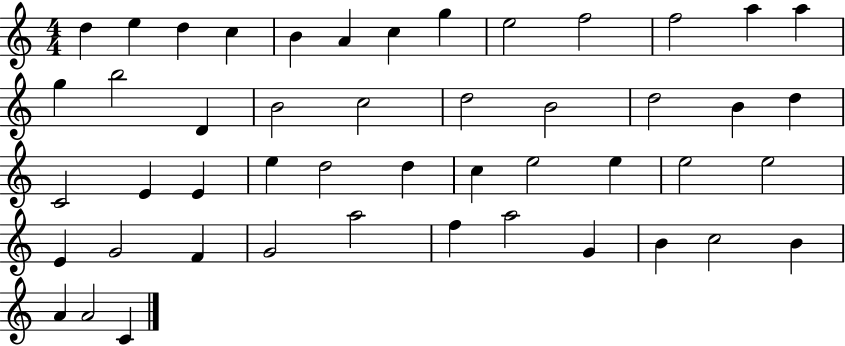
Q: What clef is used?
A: treble